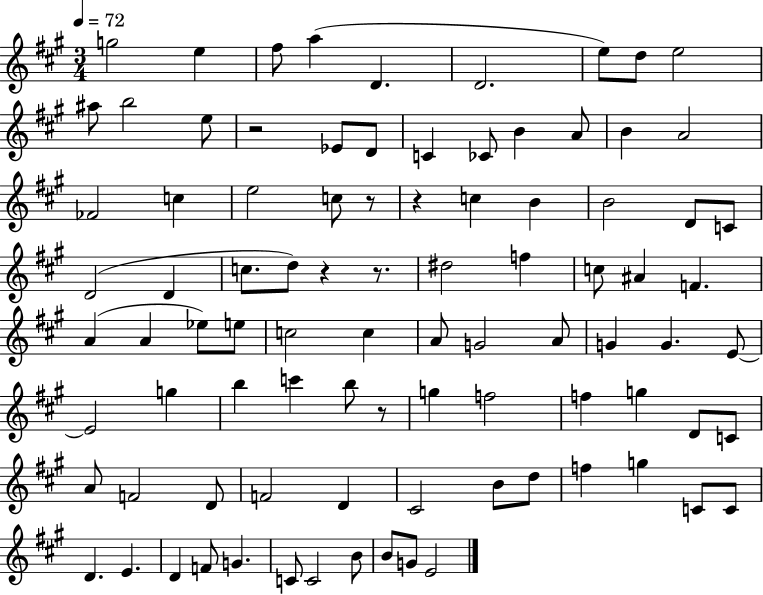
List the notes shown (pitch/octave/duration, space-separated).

G5/h E5/q F#5/e A5/q D4/q. D4/h. E5/e D5/e E5/h A#5/e B5/h E5/e R/h Eb4/e D4/e C4/q Cb4/e B4/q A4/e B4/q A4/h Fb4/h C5/q E5/h C5/e R/e R/q C5/q B4/q B4/h D4/e C4/e D4/h D4/q C5/e. D5/e R/q R/e. D#5/h F5/q C5/e A#4/q F4/q. A4/q A4/q Eb5/e E5/e C5/h C5/q A4/e G4/h A4/e G4/q G4/q. E4/e E4/h G5/q B5/q C6/q B5/e R/e G5/q F5/h F5/q G5/q D4/e C4/e A4/e F4/h D4/e F4/h D4/q C#4/h B4/e D5/e F5/q G5/q C4/e C4/e D4/q. E4/q. D4/q F4/e G4/q. C4/e C4/h B4/e B4/e G4/e E4/h